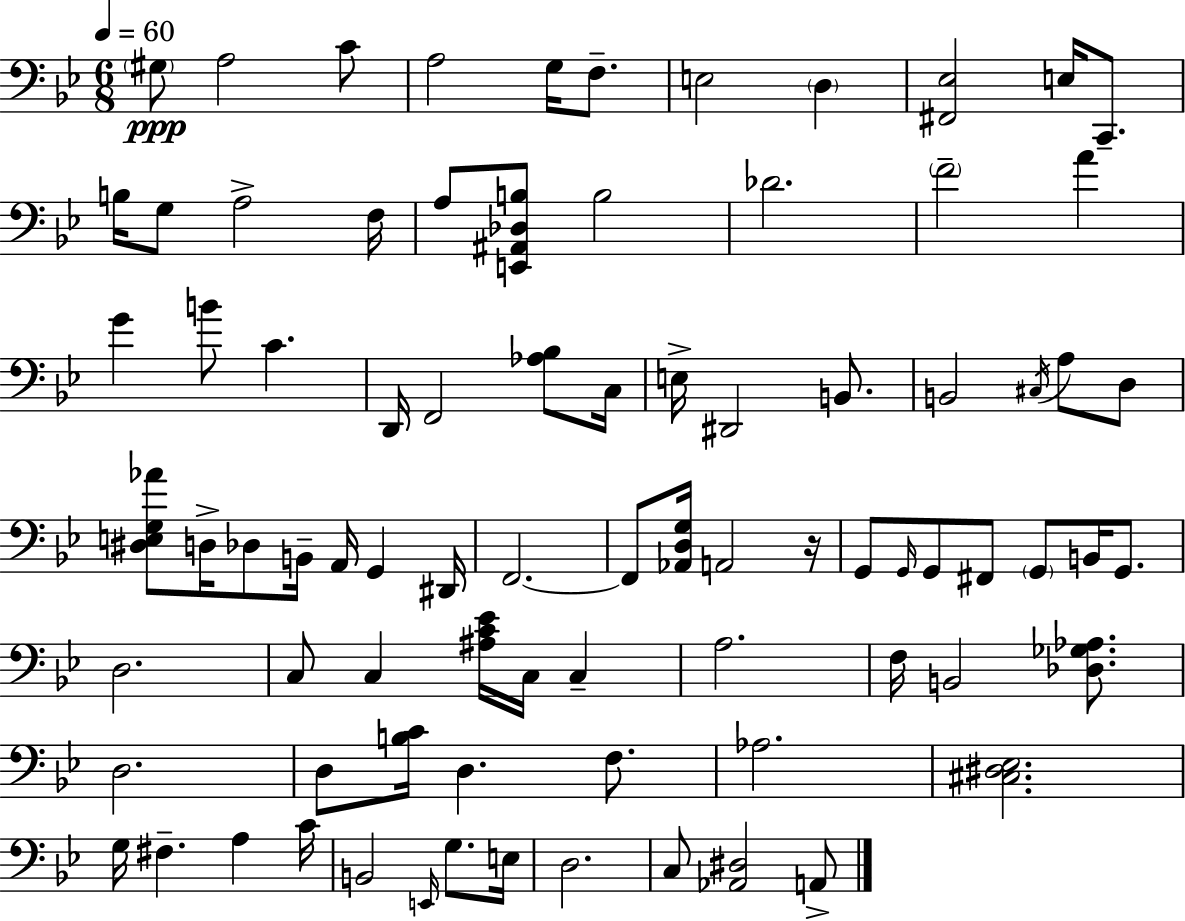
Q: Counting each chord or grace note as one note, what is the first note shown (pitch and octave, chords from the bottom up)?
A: G#3